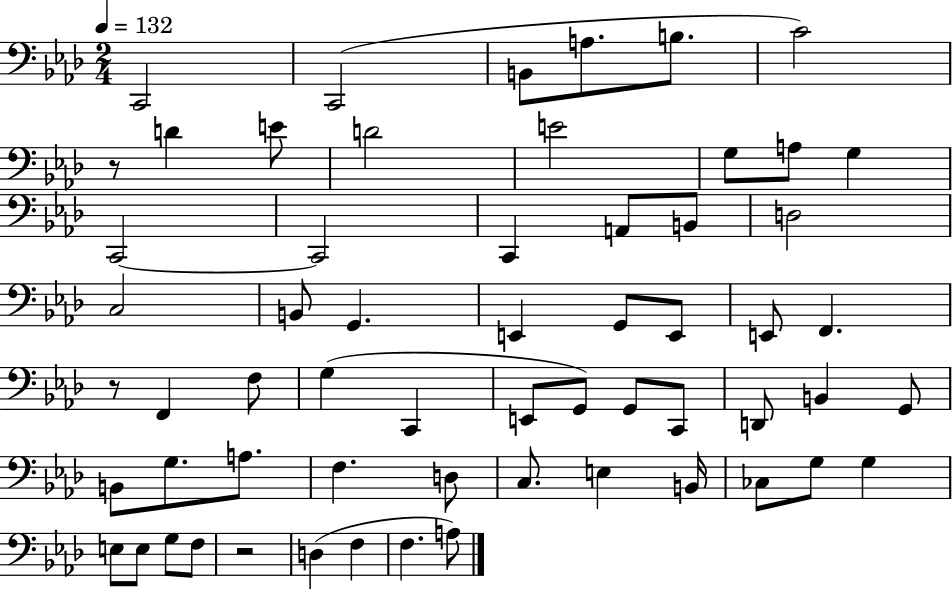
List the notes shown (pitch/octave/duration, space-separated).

C2/h C2/h B2/e A3/e. B3/e. C4/h R/e D4/q E4/e D4/h E4/h G3/e A3/e G3/q C2/h C2/h C2/q A2/e B2/e D3/h C3/h B2/e G2/q. E2/q G2/e E2/e E2/e F2/q. R/e F2/q F3/e G3/q C2/q E2/e G2/e G2/e C2/e D2/e B2/q G2/e B2/e G3/e. A3/e. F3/q. D3/e C3/e. E3/q B2/s Cb3/e G3/e G3/q E3/e E3/e G3/e F3/e R/h D3/q F3/q F3/q. A3/e